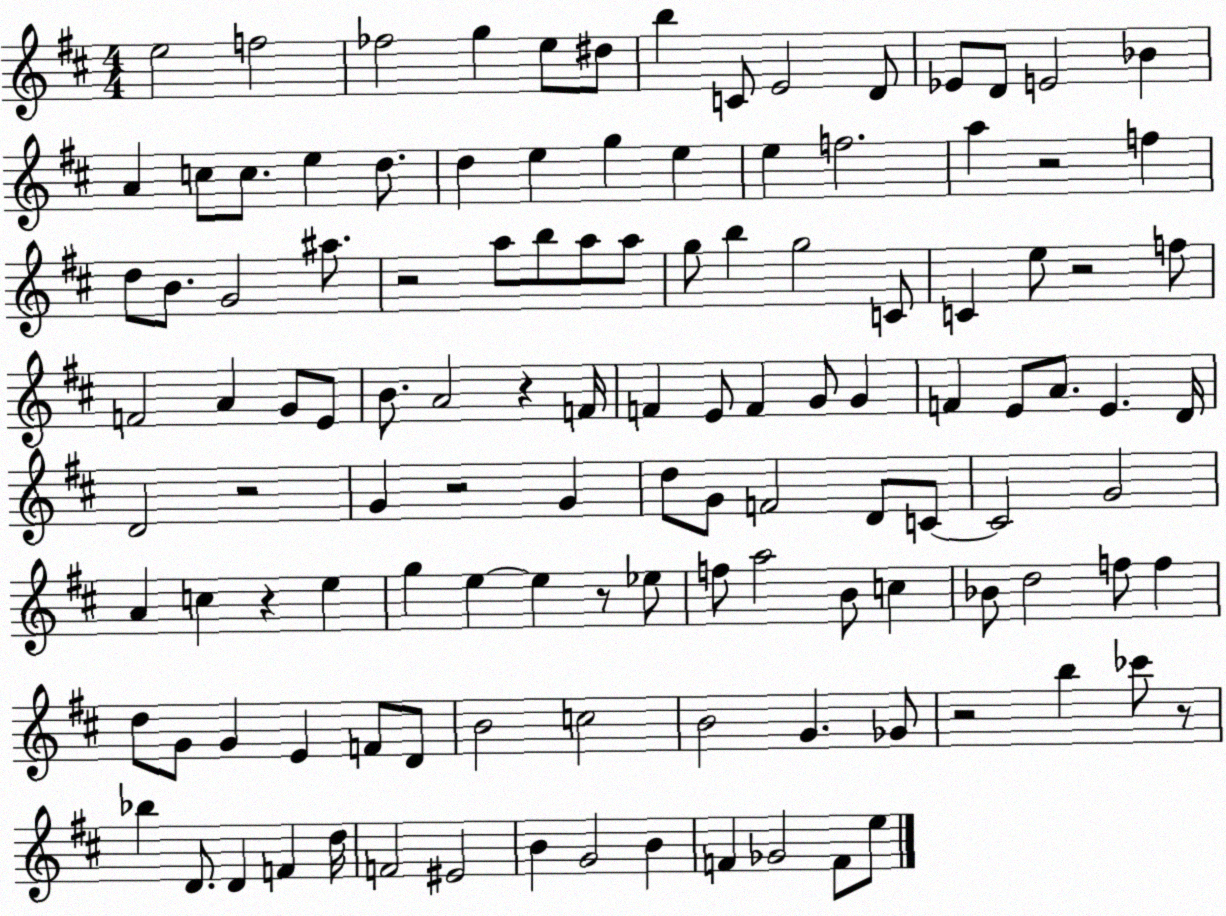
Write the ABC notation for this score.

X:1
T:
M:4/4
L:1/8
K:D
e4 =f4 | _f4 g2 e ^d | b2 =C E4 D | _E D =E4 _B2 |
A2 =c =c3/2 e2 d3/2 | d2 e2 g2 e2 | e2 =f6 | a2 z4 =f2 |
d B3/2 G4 ^a3/2 | z4 a b a a | g b2 g4 =C | =C2 e z4 =f |
=F4 A2 G E | B3/2 A4 z2 =F/2 | =F2 E =F2 G G2 | =F2 E A3/2 E3 D/2 |
D4 z4 | G2 z4 G2 | d G =F4 D =C- | =C4 G4 |
A2 =c2 z2 e2 | g2 e2- e2 z _e | =f a4 B =c2 | _B d4 =f =f2 |
d G G2 E2 =F D | B4 =c4 | B4 G3 _G | z4 b2 _c' z |
_b2 D3/2 D2 =F2 d/2 | =F4 ^E4 | B2 G4 B2 | =F2 _G4 =F e |]